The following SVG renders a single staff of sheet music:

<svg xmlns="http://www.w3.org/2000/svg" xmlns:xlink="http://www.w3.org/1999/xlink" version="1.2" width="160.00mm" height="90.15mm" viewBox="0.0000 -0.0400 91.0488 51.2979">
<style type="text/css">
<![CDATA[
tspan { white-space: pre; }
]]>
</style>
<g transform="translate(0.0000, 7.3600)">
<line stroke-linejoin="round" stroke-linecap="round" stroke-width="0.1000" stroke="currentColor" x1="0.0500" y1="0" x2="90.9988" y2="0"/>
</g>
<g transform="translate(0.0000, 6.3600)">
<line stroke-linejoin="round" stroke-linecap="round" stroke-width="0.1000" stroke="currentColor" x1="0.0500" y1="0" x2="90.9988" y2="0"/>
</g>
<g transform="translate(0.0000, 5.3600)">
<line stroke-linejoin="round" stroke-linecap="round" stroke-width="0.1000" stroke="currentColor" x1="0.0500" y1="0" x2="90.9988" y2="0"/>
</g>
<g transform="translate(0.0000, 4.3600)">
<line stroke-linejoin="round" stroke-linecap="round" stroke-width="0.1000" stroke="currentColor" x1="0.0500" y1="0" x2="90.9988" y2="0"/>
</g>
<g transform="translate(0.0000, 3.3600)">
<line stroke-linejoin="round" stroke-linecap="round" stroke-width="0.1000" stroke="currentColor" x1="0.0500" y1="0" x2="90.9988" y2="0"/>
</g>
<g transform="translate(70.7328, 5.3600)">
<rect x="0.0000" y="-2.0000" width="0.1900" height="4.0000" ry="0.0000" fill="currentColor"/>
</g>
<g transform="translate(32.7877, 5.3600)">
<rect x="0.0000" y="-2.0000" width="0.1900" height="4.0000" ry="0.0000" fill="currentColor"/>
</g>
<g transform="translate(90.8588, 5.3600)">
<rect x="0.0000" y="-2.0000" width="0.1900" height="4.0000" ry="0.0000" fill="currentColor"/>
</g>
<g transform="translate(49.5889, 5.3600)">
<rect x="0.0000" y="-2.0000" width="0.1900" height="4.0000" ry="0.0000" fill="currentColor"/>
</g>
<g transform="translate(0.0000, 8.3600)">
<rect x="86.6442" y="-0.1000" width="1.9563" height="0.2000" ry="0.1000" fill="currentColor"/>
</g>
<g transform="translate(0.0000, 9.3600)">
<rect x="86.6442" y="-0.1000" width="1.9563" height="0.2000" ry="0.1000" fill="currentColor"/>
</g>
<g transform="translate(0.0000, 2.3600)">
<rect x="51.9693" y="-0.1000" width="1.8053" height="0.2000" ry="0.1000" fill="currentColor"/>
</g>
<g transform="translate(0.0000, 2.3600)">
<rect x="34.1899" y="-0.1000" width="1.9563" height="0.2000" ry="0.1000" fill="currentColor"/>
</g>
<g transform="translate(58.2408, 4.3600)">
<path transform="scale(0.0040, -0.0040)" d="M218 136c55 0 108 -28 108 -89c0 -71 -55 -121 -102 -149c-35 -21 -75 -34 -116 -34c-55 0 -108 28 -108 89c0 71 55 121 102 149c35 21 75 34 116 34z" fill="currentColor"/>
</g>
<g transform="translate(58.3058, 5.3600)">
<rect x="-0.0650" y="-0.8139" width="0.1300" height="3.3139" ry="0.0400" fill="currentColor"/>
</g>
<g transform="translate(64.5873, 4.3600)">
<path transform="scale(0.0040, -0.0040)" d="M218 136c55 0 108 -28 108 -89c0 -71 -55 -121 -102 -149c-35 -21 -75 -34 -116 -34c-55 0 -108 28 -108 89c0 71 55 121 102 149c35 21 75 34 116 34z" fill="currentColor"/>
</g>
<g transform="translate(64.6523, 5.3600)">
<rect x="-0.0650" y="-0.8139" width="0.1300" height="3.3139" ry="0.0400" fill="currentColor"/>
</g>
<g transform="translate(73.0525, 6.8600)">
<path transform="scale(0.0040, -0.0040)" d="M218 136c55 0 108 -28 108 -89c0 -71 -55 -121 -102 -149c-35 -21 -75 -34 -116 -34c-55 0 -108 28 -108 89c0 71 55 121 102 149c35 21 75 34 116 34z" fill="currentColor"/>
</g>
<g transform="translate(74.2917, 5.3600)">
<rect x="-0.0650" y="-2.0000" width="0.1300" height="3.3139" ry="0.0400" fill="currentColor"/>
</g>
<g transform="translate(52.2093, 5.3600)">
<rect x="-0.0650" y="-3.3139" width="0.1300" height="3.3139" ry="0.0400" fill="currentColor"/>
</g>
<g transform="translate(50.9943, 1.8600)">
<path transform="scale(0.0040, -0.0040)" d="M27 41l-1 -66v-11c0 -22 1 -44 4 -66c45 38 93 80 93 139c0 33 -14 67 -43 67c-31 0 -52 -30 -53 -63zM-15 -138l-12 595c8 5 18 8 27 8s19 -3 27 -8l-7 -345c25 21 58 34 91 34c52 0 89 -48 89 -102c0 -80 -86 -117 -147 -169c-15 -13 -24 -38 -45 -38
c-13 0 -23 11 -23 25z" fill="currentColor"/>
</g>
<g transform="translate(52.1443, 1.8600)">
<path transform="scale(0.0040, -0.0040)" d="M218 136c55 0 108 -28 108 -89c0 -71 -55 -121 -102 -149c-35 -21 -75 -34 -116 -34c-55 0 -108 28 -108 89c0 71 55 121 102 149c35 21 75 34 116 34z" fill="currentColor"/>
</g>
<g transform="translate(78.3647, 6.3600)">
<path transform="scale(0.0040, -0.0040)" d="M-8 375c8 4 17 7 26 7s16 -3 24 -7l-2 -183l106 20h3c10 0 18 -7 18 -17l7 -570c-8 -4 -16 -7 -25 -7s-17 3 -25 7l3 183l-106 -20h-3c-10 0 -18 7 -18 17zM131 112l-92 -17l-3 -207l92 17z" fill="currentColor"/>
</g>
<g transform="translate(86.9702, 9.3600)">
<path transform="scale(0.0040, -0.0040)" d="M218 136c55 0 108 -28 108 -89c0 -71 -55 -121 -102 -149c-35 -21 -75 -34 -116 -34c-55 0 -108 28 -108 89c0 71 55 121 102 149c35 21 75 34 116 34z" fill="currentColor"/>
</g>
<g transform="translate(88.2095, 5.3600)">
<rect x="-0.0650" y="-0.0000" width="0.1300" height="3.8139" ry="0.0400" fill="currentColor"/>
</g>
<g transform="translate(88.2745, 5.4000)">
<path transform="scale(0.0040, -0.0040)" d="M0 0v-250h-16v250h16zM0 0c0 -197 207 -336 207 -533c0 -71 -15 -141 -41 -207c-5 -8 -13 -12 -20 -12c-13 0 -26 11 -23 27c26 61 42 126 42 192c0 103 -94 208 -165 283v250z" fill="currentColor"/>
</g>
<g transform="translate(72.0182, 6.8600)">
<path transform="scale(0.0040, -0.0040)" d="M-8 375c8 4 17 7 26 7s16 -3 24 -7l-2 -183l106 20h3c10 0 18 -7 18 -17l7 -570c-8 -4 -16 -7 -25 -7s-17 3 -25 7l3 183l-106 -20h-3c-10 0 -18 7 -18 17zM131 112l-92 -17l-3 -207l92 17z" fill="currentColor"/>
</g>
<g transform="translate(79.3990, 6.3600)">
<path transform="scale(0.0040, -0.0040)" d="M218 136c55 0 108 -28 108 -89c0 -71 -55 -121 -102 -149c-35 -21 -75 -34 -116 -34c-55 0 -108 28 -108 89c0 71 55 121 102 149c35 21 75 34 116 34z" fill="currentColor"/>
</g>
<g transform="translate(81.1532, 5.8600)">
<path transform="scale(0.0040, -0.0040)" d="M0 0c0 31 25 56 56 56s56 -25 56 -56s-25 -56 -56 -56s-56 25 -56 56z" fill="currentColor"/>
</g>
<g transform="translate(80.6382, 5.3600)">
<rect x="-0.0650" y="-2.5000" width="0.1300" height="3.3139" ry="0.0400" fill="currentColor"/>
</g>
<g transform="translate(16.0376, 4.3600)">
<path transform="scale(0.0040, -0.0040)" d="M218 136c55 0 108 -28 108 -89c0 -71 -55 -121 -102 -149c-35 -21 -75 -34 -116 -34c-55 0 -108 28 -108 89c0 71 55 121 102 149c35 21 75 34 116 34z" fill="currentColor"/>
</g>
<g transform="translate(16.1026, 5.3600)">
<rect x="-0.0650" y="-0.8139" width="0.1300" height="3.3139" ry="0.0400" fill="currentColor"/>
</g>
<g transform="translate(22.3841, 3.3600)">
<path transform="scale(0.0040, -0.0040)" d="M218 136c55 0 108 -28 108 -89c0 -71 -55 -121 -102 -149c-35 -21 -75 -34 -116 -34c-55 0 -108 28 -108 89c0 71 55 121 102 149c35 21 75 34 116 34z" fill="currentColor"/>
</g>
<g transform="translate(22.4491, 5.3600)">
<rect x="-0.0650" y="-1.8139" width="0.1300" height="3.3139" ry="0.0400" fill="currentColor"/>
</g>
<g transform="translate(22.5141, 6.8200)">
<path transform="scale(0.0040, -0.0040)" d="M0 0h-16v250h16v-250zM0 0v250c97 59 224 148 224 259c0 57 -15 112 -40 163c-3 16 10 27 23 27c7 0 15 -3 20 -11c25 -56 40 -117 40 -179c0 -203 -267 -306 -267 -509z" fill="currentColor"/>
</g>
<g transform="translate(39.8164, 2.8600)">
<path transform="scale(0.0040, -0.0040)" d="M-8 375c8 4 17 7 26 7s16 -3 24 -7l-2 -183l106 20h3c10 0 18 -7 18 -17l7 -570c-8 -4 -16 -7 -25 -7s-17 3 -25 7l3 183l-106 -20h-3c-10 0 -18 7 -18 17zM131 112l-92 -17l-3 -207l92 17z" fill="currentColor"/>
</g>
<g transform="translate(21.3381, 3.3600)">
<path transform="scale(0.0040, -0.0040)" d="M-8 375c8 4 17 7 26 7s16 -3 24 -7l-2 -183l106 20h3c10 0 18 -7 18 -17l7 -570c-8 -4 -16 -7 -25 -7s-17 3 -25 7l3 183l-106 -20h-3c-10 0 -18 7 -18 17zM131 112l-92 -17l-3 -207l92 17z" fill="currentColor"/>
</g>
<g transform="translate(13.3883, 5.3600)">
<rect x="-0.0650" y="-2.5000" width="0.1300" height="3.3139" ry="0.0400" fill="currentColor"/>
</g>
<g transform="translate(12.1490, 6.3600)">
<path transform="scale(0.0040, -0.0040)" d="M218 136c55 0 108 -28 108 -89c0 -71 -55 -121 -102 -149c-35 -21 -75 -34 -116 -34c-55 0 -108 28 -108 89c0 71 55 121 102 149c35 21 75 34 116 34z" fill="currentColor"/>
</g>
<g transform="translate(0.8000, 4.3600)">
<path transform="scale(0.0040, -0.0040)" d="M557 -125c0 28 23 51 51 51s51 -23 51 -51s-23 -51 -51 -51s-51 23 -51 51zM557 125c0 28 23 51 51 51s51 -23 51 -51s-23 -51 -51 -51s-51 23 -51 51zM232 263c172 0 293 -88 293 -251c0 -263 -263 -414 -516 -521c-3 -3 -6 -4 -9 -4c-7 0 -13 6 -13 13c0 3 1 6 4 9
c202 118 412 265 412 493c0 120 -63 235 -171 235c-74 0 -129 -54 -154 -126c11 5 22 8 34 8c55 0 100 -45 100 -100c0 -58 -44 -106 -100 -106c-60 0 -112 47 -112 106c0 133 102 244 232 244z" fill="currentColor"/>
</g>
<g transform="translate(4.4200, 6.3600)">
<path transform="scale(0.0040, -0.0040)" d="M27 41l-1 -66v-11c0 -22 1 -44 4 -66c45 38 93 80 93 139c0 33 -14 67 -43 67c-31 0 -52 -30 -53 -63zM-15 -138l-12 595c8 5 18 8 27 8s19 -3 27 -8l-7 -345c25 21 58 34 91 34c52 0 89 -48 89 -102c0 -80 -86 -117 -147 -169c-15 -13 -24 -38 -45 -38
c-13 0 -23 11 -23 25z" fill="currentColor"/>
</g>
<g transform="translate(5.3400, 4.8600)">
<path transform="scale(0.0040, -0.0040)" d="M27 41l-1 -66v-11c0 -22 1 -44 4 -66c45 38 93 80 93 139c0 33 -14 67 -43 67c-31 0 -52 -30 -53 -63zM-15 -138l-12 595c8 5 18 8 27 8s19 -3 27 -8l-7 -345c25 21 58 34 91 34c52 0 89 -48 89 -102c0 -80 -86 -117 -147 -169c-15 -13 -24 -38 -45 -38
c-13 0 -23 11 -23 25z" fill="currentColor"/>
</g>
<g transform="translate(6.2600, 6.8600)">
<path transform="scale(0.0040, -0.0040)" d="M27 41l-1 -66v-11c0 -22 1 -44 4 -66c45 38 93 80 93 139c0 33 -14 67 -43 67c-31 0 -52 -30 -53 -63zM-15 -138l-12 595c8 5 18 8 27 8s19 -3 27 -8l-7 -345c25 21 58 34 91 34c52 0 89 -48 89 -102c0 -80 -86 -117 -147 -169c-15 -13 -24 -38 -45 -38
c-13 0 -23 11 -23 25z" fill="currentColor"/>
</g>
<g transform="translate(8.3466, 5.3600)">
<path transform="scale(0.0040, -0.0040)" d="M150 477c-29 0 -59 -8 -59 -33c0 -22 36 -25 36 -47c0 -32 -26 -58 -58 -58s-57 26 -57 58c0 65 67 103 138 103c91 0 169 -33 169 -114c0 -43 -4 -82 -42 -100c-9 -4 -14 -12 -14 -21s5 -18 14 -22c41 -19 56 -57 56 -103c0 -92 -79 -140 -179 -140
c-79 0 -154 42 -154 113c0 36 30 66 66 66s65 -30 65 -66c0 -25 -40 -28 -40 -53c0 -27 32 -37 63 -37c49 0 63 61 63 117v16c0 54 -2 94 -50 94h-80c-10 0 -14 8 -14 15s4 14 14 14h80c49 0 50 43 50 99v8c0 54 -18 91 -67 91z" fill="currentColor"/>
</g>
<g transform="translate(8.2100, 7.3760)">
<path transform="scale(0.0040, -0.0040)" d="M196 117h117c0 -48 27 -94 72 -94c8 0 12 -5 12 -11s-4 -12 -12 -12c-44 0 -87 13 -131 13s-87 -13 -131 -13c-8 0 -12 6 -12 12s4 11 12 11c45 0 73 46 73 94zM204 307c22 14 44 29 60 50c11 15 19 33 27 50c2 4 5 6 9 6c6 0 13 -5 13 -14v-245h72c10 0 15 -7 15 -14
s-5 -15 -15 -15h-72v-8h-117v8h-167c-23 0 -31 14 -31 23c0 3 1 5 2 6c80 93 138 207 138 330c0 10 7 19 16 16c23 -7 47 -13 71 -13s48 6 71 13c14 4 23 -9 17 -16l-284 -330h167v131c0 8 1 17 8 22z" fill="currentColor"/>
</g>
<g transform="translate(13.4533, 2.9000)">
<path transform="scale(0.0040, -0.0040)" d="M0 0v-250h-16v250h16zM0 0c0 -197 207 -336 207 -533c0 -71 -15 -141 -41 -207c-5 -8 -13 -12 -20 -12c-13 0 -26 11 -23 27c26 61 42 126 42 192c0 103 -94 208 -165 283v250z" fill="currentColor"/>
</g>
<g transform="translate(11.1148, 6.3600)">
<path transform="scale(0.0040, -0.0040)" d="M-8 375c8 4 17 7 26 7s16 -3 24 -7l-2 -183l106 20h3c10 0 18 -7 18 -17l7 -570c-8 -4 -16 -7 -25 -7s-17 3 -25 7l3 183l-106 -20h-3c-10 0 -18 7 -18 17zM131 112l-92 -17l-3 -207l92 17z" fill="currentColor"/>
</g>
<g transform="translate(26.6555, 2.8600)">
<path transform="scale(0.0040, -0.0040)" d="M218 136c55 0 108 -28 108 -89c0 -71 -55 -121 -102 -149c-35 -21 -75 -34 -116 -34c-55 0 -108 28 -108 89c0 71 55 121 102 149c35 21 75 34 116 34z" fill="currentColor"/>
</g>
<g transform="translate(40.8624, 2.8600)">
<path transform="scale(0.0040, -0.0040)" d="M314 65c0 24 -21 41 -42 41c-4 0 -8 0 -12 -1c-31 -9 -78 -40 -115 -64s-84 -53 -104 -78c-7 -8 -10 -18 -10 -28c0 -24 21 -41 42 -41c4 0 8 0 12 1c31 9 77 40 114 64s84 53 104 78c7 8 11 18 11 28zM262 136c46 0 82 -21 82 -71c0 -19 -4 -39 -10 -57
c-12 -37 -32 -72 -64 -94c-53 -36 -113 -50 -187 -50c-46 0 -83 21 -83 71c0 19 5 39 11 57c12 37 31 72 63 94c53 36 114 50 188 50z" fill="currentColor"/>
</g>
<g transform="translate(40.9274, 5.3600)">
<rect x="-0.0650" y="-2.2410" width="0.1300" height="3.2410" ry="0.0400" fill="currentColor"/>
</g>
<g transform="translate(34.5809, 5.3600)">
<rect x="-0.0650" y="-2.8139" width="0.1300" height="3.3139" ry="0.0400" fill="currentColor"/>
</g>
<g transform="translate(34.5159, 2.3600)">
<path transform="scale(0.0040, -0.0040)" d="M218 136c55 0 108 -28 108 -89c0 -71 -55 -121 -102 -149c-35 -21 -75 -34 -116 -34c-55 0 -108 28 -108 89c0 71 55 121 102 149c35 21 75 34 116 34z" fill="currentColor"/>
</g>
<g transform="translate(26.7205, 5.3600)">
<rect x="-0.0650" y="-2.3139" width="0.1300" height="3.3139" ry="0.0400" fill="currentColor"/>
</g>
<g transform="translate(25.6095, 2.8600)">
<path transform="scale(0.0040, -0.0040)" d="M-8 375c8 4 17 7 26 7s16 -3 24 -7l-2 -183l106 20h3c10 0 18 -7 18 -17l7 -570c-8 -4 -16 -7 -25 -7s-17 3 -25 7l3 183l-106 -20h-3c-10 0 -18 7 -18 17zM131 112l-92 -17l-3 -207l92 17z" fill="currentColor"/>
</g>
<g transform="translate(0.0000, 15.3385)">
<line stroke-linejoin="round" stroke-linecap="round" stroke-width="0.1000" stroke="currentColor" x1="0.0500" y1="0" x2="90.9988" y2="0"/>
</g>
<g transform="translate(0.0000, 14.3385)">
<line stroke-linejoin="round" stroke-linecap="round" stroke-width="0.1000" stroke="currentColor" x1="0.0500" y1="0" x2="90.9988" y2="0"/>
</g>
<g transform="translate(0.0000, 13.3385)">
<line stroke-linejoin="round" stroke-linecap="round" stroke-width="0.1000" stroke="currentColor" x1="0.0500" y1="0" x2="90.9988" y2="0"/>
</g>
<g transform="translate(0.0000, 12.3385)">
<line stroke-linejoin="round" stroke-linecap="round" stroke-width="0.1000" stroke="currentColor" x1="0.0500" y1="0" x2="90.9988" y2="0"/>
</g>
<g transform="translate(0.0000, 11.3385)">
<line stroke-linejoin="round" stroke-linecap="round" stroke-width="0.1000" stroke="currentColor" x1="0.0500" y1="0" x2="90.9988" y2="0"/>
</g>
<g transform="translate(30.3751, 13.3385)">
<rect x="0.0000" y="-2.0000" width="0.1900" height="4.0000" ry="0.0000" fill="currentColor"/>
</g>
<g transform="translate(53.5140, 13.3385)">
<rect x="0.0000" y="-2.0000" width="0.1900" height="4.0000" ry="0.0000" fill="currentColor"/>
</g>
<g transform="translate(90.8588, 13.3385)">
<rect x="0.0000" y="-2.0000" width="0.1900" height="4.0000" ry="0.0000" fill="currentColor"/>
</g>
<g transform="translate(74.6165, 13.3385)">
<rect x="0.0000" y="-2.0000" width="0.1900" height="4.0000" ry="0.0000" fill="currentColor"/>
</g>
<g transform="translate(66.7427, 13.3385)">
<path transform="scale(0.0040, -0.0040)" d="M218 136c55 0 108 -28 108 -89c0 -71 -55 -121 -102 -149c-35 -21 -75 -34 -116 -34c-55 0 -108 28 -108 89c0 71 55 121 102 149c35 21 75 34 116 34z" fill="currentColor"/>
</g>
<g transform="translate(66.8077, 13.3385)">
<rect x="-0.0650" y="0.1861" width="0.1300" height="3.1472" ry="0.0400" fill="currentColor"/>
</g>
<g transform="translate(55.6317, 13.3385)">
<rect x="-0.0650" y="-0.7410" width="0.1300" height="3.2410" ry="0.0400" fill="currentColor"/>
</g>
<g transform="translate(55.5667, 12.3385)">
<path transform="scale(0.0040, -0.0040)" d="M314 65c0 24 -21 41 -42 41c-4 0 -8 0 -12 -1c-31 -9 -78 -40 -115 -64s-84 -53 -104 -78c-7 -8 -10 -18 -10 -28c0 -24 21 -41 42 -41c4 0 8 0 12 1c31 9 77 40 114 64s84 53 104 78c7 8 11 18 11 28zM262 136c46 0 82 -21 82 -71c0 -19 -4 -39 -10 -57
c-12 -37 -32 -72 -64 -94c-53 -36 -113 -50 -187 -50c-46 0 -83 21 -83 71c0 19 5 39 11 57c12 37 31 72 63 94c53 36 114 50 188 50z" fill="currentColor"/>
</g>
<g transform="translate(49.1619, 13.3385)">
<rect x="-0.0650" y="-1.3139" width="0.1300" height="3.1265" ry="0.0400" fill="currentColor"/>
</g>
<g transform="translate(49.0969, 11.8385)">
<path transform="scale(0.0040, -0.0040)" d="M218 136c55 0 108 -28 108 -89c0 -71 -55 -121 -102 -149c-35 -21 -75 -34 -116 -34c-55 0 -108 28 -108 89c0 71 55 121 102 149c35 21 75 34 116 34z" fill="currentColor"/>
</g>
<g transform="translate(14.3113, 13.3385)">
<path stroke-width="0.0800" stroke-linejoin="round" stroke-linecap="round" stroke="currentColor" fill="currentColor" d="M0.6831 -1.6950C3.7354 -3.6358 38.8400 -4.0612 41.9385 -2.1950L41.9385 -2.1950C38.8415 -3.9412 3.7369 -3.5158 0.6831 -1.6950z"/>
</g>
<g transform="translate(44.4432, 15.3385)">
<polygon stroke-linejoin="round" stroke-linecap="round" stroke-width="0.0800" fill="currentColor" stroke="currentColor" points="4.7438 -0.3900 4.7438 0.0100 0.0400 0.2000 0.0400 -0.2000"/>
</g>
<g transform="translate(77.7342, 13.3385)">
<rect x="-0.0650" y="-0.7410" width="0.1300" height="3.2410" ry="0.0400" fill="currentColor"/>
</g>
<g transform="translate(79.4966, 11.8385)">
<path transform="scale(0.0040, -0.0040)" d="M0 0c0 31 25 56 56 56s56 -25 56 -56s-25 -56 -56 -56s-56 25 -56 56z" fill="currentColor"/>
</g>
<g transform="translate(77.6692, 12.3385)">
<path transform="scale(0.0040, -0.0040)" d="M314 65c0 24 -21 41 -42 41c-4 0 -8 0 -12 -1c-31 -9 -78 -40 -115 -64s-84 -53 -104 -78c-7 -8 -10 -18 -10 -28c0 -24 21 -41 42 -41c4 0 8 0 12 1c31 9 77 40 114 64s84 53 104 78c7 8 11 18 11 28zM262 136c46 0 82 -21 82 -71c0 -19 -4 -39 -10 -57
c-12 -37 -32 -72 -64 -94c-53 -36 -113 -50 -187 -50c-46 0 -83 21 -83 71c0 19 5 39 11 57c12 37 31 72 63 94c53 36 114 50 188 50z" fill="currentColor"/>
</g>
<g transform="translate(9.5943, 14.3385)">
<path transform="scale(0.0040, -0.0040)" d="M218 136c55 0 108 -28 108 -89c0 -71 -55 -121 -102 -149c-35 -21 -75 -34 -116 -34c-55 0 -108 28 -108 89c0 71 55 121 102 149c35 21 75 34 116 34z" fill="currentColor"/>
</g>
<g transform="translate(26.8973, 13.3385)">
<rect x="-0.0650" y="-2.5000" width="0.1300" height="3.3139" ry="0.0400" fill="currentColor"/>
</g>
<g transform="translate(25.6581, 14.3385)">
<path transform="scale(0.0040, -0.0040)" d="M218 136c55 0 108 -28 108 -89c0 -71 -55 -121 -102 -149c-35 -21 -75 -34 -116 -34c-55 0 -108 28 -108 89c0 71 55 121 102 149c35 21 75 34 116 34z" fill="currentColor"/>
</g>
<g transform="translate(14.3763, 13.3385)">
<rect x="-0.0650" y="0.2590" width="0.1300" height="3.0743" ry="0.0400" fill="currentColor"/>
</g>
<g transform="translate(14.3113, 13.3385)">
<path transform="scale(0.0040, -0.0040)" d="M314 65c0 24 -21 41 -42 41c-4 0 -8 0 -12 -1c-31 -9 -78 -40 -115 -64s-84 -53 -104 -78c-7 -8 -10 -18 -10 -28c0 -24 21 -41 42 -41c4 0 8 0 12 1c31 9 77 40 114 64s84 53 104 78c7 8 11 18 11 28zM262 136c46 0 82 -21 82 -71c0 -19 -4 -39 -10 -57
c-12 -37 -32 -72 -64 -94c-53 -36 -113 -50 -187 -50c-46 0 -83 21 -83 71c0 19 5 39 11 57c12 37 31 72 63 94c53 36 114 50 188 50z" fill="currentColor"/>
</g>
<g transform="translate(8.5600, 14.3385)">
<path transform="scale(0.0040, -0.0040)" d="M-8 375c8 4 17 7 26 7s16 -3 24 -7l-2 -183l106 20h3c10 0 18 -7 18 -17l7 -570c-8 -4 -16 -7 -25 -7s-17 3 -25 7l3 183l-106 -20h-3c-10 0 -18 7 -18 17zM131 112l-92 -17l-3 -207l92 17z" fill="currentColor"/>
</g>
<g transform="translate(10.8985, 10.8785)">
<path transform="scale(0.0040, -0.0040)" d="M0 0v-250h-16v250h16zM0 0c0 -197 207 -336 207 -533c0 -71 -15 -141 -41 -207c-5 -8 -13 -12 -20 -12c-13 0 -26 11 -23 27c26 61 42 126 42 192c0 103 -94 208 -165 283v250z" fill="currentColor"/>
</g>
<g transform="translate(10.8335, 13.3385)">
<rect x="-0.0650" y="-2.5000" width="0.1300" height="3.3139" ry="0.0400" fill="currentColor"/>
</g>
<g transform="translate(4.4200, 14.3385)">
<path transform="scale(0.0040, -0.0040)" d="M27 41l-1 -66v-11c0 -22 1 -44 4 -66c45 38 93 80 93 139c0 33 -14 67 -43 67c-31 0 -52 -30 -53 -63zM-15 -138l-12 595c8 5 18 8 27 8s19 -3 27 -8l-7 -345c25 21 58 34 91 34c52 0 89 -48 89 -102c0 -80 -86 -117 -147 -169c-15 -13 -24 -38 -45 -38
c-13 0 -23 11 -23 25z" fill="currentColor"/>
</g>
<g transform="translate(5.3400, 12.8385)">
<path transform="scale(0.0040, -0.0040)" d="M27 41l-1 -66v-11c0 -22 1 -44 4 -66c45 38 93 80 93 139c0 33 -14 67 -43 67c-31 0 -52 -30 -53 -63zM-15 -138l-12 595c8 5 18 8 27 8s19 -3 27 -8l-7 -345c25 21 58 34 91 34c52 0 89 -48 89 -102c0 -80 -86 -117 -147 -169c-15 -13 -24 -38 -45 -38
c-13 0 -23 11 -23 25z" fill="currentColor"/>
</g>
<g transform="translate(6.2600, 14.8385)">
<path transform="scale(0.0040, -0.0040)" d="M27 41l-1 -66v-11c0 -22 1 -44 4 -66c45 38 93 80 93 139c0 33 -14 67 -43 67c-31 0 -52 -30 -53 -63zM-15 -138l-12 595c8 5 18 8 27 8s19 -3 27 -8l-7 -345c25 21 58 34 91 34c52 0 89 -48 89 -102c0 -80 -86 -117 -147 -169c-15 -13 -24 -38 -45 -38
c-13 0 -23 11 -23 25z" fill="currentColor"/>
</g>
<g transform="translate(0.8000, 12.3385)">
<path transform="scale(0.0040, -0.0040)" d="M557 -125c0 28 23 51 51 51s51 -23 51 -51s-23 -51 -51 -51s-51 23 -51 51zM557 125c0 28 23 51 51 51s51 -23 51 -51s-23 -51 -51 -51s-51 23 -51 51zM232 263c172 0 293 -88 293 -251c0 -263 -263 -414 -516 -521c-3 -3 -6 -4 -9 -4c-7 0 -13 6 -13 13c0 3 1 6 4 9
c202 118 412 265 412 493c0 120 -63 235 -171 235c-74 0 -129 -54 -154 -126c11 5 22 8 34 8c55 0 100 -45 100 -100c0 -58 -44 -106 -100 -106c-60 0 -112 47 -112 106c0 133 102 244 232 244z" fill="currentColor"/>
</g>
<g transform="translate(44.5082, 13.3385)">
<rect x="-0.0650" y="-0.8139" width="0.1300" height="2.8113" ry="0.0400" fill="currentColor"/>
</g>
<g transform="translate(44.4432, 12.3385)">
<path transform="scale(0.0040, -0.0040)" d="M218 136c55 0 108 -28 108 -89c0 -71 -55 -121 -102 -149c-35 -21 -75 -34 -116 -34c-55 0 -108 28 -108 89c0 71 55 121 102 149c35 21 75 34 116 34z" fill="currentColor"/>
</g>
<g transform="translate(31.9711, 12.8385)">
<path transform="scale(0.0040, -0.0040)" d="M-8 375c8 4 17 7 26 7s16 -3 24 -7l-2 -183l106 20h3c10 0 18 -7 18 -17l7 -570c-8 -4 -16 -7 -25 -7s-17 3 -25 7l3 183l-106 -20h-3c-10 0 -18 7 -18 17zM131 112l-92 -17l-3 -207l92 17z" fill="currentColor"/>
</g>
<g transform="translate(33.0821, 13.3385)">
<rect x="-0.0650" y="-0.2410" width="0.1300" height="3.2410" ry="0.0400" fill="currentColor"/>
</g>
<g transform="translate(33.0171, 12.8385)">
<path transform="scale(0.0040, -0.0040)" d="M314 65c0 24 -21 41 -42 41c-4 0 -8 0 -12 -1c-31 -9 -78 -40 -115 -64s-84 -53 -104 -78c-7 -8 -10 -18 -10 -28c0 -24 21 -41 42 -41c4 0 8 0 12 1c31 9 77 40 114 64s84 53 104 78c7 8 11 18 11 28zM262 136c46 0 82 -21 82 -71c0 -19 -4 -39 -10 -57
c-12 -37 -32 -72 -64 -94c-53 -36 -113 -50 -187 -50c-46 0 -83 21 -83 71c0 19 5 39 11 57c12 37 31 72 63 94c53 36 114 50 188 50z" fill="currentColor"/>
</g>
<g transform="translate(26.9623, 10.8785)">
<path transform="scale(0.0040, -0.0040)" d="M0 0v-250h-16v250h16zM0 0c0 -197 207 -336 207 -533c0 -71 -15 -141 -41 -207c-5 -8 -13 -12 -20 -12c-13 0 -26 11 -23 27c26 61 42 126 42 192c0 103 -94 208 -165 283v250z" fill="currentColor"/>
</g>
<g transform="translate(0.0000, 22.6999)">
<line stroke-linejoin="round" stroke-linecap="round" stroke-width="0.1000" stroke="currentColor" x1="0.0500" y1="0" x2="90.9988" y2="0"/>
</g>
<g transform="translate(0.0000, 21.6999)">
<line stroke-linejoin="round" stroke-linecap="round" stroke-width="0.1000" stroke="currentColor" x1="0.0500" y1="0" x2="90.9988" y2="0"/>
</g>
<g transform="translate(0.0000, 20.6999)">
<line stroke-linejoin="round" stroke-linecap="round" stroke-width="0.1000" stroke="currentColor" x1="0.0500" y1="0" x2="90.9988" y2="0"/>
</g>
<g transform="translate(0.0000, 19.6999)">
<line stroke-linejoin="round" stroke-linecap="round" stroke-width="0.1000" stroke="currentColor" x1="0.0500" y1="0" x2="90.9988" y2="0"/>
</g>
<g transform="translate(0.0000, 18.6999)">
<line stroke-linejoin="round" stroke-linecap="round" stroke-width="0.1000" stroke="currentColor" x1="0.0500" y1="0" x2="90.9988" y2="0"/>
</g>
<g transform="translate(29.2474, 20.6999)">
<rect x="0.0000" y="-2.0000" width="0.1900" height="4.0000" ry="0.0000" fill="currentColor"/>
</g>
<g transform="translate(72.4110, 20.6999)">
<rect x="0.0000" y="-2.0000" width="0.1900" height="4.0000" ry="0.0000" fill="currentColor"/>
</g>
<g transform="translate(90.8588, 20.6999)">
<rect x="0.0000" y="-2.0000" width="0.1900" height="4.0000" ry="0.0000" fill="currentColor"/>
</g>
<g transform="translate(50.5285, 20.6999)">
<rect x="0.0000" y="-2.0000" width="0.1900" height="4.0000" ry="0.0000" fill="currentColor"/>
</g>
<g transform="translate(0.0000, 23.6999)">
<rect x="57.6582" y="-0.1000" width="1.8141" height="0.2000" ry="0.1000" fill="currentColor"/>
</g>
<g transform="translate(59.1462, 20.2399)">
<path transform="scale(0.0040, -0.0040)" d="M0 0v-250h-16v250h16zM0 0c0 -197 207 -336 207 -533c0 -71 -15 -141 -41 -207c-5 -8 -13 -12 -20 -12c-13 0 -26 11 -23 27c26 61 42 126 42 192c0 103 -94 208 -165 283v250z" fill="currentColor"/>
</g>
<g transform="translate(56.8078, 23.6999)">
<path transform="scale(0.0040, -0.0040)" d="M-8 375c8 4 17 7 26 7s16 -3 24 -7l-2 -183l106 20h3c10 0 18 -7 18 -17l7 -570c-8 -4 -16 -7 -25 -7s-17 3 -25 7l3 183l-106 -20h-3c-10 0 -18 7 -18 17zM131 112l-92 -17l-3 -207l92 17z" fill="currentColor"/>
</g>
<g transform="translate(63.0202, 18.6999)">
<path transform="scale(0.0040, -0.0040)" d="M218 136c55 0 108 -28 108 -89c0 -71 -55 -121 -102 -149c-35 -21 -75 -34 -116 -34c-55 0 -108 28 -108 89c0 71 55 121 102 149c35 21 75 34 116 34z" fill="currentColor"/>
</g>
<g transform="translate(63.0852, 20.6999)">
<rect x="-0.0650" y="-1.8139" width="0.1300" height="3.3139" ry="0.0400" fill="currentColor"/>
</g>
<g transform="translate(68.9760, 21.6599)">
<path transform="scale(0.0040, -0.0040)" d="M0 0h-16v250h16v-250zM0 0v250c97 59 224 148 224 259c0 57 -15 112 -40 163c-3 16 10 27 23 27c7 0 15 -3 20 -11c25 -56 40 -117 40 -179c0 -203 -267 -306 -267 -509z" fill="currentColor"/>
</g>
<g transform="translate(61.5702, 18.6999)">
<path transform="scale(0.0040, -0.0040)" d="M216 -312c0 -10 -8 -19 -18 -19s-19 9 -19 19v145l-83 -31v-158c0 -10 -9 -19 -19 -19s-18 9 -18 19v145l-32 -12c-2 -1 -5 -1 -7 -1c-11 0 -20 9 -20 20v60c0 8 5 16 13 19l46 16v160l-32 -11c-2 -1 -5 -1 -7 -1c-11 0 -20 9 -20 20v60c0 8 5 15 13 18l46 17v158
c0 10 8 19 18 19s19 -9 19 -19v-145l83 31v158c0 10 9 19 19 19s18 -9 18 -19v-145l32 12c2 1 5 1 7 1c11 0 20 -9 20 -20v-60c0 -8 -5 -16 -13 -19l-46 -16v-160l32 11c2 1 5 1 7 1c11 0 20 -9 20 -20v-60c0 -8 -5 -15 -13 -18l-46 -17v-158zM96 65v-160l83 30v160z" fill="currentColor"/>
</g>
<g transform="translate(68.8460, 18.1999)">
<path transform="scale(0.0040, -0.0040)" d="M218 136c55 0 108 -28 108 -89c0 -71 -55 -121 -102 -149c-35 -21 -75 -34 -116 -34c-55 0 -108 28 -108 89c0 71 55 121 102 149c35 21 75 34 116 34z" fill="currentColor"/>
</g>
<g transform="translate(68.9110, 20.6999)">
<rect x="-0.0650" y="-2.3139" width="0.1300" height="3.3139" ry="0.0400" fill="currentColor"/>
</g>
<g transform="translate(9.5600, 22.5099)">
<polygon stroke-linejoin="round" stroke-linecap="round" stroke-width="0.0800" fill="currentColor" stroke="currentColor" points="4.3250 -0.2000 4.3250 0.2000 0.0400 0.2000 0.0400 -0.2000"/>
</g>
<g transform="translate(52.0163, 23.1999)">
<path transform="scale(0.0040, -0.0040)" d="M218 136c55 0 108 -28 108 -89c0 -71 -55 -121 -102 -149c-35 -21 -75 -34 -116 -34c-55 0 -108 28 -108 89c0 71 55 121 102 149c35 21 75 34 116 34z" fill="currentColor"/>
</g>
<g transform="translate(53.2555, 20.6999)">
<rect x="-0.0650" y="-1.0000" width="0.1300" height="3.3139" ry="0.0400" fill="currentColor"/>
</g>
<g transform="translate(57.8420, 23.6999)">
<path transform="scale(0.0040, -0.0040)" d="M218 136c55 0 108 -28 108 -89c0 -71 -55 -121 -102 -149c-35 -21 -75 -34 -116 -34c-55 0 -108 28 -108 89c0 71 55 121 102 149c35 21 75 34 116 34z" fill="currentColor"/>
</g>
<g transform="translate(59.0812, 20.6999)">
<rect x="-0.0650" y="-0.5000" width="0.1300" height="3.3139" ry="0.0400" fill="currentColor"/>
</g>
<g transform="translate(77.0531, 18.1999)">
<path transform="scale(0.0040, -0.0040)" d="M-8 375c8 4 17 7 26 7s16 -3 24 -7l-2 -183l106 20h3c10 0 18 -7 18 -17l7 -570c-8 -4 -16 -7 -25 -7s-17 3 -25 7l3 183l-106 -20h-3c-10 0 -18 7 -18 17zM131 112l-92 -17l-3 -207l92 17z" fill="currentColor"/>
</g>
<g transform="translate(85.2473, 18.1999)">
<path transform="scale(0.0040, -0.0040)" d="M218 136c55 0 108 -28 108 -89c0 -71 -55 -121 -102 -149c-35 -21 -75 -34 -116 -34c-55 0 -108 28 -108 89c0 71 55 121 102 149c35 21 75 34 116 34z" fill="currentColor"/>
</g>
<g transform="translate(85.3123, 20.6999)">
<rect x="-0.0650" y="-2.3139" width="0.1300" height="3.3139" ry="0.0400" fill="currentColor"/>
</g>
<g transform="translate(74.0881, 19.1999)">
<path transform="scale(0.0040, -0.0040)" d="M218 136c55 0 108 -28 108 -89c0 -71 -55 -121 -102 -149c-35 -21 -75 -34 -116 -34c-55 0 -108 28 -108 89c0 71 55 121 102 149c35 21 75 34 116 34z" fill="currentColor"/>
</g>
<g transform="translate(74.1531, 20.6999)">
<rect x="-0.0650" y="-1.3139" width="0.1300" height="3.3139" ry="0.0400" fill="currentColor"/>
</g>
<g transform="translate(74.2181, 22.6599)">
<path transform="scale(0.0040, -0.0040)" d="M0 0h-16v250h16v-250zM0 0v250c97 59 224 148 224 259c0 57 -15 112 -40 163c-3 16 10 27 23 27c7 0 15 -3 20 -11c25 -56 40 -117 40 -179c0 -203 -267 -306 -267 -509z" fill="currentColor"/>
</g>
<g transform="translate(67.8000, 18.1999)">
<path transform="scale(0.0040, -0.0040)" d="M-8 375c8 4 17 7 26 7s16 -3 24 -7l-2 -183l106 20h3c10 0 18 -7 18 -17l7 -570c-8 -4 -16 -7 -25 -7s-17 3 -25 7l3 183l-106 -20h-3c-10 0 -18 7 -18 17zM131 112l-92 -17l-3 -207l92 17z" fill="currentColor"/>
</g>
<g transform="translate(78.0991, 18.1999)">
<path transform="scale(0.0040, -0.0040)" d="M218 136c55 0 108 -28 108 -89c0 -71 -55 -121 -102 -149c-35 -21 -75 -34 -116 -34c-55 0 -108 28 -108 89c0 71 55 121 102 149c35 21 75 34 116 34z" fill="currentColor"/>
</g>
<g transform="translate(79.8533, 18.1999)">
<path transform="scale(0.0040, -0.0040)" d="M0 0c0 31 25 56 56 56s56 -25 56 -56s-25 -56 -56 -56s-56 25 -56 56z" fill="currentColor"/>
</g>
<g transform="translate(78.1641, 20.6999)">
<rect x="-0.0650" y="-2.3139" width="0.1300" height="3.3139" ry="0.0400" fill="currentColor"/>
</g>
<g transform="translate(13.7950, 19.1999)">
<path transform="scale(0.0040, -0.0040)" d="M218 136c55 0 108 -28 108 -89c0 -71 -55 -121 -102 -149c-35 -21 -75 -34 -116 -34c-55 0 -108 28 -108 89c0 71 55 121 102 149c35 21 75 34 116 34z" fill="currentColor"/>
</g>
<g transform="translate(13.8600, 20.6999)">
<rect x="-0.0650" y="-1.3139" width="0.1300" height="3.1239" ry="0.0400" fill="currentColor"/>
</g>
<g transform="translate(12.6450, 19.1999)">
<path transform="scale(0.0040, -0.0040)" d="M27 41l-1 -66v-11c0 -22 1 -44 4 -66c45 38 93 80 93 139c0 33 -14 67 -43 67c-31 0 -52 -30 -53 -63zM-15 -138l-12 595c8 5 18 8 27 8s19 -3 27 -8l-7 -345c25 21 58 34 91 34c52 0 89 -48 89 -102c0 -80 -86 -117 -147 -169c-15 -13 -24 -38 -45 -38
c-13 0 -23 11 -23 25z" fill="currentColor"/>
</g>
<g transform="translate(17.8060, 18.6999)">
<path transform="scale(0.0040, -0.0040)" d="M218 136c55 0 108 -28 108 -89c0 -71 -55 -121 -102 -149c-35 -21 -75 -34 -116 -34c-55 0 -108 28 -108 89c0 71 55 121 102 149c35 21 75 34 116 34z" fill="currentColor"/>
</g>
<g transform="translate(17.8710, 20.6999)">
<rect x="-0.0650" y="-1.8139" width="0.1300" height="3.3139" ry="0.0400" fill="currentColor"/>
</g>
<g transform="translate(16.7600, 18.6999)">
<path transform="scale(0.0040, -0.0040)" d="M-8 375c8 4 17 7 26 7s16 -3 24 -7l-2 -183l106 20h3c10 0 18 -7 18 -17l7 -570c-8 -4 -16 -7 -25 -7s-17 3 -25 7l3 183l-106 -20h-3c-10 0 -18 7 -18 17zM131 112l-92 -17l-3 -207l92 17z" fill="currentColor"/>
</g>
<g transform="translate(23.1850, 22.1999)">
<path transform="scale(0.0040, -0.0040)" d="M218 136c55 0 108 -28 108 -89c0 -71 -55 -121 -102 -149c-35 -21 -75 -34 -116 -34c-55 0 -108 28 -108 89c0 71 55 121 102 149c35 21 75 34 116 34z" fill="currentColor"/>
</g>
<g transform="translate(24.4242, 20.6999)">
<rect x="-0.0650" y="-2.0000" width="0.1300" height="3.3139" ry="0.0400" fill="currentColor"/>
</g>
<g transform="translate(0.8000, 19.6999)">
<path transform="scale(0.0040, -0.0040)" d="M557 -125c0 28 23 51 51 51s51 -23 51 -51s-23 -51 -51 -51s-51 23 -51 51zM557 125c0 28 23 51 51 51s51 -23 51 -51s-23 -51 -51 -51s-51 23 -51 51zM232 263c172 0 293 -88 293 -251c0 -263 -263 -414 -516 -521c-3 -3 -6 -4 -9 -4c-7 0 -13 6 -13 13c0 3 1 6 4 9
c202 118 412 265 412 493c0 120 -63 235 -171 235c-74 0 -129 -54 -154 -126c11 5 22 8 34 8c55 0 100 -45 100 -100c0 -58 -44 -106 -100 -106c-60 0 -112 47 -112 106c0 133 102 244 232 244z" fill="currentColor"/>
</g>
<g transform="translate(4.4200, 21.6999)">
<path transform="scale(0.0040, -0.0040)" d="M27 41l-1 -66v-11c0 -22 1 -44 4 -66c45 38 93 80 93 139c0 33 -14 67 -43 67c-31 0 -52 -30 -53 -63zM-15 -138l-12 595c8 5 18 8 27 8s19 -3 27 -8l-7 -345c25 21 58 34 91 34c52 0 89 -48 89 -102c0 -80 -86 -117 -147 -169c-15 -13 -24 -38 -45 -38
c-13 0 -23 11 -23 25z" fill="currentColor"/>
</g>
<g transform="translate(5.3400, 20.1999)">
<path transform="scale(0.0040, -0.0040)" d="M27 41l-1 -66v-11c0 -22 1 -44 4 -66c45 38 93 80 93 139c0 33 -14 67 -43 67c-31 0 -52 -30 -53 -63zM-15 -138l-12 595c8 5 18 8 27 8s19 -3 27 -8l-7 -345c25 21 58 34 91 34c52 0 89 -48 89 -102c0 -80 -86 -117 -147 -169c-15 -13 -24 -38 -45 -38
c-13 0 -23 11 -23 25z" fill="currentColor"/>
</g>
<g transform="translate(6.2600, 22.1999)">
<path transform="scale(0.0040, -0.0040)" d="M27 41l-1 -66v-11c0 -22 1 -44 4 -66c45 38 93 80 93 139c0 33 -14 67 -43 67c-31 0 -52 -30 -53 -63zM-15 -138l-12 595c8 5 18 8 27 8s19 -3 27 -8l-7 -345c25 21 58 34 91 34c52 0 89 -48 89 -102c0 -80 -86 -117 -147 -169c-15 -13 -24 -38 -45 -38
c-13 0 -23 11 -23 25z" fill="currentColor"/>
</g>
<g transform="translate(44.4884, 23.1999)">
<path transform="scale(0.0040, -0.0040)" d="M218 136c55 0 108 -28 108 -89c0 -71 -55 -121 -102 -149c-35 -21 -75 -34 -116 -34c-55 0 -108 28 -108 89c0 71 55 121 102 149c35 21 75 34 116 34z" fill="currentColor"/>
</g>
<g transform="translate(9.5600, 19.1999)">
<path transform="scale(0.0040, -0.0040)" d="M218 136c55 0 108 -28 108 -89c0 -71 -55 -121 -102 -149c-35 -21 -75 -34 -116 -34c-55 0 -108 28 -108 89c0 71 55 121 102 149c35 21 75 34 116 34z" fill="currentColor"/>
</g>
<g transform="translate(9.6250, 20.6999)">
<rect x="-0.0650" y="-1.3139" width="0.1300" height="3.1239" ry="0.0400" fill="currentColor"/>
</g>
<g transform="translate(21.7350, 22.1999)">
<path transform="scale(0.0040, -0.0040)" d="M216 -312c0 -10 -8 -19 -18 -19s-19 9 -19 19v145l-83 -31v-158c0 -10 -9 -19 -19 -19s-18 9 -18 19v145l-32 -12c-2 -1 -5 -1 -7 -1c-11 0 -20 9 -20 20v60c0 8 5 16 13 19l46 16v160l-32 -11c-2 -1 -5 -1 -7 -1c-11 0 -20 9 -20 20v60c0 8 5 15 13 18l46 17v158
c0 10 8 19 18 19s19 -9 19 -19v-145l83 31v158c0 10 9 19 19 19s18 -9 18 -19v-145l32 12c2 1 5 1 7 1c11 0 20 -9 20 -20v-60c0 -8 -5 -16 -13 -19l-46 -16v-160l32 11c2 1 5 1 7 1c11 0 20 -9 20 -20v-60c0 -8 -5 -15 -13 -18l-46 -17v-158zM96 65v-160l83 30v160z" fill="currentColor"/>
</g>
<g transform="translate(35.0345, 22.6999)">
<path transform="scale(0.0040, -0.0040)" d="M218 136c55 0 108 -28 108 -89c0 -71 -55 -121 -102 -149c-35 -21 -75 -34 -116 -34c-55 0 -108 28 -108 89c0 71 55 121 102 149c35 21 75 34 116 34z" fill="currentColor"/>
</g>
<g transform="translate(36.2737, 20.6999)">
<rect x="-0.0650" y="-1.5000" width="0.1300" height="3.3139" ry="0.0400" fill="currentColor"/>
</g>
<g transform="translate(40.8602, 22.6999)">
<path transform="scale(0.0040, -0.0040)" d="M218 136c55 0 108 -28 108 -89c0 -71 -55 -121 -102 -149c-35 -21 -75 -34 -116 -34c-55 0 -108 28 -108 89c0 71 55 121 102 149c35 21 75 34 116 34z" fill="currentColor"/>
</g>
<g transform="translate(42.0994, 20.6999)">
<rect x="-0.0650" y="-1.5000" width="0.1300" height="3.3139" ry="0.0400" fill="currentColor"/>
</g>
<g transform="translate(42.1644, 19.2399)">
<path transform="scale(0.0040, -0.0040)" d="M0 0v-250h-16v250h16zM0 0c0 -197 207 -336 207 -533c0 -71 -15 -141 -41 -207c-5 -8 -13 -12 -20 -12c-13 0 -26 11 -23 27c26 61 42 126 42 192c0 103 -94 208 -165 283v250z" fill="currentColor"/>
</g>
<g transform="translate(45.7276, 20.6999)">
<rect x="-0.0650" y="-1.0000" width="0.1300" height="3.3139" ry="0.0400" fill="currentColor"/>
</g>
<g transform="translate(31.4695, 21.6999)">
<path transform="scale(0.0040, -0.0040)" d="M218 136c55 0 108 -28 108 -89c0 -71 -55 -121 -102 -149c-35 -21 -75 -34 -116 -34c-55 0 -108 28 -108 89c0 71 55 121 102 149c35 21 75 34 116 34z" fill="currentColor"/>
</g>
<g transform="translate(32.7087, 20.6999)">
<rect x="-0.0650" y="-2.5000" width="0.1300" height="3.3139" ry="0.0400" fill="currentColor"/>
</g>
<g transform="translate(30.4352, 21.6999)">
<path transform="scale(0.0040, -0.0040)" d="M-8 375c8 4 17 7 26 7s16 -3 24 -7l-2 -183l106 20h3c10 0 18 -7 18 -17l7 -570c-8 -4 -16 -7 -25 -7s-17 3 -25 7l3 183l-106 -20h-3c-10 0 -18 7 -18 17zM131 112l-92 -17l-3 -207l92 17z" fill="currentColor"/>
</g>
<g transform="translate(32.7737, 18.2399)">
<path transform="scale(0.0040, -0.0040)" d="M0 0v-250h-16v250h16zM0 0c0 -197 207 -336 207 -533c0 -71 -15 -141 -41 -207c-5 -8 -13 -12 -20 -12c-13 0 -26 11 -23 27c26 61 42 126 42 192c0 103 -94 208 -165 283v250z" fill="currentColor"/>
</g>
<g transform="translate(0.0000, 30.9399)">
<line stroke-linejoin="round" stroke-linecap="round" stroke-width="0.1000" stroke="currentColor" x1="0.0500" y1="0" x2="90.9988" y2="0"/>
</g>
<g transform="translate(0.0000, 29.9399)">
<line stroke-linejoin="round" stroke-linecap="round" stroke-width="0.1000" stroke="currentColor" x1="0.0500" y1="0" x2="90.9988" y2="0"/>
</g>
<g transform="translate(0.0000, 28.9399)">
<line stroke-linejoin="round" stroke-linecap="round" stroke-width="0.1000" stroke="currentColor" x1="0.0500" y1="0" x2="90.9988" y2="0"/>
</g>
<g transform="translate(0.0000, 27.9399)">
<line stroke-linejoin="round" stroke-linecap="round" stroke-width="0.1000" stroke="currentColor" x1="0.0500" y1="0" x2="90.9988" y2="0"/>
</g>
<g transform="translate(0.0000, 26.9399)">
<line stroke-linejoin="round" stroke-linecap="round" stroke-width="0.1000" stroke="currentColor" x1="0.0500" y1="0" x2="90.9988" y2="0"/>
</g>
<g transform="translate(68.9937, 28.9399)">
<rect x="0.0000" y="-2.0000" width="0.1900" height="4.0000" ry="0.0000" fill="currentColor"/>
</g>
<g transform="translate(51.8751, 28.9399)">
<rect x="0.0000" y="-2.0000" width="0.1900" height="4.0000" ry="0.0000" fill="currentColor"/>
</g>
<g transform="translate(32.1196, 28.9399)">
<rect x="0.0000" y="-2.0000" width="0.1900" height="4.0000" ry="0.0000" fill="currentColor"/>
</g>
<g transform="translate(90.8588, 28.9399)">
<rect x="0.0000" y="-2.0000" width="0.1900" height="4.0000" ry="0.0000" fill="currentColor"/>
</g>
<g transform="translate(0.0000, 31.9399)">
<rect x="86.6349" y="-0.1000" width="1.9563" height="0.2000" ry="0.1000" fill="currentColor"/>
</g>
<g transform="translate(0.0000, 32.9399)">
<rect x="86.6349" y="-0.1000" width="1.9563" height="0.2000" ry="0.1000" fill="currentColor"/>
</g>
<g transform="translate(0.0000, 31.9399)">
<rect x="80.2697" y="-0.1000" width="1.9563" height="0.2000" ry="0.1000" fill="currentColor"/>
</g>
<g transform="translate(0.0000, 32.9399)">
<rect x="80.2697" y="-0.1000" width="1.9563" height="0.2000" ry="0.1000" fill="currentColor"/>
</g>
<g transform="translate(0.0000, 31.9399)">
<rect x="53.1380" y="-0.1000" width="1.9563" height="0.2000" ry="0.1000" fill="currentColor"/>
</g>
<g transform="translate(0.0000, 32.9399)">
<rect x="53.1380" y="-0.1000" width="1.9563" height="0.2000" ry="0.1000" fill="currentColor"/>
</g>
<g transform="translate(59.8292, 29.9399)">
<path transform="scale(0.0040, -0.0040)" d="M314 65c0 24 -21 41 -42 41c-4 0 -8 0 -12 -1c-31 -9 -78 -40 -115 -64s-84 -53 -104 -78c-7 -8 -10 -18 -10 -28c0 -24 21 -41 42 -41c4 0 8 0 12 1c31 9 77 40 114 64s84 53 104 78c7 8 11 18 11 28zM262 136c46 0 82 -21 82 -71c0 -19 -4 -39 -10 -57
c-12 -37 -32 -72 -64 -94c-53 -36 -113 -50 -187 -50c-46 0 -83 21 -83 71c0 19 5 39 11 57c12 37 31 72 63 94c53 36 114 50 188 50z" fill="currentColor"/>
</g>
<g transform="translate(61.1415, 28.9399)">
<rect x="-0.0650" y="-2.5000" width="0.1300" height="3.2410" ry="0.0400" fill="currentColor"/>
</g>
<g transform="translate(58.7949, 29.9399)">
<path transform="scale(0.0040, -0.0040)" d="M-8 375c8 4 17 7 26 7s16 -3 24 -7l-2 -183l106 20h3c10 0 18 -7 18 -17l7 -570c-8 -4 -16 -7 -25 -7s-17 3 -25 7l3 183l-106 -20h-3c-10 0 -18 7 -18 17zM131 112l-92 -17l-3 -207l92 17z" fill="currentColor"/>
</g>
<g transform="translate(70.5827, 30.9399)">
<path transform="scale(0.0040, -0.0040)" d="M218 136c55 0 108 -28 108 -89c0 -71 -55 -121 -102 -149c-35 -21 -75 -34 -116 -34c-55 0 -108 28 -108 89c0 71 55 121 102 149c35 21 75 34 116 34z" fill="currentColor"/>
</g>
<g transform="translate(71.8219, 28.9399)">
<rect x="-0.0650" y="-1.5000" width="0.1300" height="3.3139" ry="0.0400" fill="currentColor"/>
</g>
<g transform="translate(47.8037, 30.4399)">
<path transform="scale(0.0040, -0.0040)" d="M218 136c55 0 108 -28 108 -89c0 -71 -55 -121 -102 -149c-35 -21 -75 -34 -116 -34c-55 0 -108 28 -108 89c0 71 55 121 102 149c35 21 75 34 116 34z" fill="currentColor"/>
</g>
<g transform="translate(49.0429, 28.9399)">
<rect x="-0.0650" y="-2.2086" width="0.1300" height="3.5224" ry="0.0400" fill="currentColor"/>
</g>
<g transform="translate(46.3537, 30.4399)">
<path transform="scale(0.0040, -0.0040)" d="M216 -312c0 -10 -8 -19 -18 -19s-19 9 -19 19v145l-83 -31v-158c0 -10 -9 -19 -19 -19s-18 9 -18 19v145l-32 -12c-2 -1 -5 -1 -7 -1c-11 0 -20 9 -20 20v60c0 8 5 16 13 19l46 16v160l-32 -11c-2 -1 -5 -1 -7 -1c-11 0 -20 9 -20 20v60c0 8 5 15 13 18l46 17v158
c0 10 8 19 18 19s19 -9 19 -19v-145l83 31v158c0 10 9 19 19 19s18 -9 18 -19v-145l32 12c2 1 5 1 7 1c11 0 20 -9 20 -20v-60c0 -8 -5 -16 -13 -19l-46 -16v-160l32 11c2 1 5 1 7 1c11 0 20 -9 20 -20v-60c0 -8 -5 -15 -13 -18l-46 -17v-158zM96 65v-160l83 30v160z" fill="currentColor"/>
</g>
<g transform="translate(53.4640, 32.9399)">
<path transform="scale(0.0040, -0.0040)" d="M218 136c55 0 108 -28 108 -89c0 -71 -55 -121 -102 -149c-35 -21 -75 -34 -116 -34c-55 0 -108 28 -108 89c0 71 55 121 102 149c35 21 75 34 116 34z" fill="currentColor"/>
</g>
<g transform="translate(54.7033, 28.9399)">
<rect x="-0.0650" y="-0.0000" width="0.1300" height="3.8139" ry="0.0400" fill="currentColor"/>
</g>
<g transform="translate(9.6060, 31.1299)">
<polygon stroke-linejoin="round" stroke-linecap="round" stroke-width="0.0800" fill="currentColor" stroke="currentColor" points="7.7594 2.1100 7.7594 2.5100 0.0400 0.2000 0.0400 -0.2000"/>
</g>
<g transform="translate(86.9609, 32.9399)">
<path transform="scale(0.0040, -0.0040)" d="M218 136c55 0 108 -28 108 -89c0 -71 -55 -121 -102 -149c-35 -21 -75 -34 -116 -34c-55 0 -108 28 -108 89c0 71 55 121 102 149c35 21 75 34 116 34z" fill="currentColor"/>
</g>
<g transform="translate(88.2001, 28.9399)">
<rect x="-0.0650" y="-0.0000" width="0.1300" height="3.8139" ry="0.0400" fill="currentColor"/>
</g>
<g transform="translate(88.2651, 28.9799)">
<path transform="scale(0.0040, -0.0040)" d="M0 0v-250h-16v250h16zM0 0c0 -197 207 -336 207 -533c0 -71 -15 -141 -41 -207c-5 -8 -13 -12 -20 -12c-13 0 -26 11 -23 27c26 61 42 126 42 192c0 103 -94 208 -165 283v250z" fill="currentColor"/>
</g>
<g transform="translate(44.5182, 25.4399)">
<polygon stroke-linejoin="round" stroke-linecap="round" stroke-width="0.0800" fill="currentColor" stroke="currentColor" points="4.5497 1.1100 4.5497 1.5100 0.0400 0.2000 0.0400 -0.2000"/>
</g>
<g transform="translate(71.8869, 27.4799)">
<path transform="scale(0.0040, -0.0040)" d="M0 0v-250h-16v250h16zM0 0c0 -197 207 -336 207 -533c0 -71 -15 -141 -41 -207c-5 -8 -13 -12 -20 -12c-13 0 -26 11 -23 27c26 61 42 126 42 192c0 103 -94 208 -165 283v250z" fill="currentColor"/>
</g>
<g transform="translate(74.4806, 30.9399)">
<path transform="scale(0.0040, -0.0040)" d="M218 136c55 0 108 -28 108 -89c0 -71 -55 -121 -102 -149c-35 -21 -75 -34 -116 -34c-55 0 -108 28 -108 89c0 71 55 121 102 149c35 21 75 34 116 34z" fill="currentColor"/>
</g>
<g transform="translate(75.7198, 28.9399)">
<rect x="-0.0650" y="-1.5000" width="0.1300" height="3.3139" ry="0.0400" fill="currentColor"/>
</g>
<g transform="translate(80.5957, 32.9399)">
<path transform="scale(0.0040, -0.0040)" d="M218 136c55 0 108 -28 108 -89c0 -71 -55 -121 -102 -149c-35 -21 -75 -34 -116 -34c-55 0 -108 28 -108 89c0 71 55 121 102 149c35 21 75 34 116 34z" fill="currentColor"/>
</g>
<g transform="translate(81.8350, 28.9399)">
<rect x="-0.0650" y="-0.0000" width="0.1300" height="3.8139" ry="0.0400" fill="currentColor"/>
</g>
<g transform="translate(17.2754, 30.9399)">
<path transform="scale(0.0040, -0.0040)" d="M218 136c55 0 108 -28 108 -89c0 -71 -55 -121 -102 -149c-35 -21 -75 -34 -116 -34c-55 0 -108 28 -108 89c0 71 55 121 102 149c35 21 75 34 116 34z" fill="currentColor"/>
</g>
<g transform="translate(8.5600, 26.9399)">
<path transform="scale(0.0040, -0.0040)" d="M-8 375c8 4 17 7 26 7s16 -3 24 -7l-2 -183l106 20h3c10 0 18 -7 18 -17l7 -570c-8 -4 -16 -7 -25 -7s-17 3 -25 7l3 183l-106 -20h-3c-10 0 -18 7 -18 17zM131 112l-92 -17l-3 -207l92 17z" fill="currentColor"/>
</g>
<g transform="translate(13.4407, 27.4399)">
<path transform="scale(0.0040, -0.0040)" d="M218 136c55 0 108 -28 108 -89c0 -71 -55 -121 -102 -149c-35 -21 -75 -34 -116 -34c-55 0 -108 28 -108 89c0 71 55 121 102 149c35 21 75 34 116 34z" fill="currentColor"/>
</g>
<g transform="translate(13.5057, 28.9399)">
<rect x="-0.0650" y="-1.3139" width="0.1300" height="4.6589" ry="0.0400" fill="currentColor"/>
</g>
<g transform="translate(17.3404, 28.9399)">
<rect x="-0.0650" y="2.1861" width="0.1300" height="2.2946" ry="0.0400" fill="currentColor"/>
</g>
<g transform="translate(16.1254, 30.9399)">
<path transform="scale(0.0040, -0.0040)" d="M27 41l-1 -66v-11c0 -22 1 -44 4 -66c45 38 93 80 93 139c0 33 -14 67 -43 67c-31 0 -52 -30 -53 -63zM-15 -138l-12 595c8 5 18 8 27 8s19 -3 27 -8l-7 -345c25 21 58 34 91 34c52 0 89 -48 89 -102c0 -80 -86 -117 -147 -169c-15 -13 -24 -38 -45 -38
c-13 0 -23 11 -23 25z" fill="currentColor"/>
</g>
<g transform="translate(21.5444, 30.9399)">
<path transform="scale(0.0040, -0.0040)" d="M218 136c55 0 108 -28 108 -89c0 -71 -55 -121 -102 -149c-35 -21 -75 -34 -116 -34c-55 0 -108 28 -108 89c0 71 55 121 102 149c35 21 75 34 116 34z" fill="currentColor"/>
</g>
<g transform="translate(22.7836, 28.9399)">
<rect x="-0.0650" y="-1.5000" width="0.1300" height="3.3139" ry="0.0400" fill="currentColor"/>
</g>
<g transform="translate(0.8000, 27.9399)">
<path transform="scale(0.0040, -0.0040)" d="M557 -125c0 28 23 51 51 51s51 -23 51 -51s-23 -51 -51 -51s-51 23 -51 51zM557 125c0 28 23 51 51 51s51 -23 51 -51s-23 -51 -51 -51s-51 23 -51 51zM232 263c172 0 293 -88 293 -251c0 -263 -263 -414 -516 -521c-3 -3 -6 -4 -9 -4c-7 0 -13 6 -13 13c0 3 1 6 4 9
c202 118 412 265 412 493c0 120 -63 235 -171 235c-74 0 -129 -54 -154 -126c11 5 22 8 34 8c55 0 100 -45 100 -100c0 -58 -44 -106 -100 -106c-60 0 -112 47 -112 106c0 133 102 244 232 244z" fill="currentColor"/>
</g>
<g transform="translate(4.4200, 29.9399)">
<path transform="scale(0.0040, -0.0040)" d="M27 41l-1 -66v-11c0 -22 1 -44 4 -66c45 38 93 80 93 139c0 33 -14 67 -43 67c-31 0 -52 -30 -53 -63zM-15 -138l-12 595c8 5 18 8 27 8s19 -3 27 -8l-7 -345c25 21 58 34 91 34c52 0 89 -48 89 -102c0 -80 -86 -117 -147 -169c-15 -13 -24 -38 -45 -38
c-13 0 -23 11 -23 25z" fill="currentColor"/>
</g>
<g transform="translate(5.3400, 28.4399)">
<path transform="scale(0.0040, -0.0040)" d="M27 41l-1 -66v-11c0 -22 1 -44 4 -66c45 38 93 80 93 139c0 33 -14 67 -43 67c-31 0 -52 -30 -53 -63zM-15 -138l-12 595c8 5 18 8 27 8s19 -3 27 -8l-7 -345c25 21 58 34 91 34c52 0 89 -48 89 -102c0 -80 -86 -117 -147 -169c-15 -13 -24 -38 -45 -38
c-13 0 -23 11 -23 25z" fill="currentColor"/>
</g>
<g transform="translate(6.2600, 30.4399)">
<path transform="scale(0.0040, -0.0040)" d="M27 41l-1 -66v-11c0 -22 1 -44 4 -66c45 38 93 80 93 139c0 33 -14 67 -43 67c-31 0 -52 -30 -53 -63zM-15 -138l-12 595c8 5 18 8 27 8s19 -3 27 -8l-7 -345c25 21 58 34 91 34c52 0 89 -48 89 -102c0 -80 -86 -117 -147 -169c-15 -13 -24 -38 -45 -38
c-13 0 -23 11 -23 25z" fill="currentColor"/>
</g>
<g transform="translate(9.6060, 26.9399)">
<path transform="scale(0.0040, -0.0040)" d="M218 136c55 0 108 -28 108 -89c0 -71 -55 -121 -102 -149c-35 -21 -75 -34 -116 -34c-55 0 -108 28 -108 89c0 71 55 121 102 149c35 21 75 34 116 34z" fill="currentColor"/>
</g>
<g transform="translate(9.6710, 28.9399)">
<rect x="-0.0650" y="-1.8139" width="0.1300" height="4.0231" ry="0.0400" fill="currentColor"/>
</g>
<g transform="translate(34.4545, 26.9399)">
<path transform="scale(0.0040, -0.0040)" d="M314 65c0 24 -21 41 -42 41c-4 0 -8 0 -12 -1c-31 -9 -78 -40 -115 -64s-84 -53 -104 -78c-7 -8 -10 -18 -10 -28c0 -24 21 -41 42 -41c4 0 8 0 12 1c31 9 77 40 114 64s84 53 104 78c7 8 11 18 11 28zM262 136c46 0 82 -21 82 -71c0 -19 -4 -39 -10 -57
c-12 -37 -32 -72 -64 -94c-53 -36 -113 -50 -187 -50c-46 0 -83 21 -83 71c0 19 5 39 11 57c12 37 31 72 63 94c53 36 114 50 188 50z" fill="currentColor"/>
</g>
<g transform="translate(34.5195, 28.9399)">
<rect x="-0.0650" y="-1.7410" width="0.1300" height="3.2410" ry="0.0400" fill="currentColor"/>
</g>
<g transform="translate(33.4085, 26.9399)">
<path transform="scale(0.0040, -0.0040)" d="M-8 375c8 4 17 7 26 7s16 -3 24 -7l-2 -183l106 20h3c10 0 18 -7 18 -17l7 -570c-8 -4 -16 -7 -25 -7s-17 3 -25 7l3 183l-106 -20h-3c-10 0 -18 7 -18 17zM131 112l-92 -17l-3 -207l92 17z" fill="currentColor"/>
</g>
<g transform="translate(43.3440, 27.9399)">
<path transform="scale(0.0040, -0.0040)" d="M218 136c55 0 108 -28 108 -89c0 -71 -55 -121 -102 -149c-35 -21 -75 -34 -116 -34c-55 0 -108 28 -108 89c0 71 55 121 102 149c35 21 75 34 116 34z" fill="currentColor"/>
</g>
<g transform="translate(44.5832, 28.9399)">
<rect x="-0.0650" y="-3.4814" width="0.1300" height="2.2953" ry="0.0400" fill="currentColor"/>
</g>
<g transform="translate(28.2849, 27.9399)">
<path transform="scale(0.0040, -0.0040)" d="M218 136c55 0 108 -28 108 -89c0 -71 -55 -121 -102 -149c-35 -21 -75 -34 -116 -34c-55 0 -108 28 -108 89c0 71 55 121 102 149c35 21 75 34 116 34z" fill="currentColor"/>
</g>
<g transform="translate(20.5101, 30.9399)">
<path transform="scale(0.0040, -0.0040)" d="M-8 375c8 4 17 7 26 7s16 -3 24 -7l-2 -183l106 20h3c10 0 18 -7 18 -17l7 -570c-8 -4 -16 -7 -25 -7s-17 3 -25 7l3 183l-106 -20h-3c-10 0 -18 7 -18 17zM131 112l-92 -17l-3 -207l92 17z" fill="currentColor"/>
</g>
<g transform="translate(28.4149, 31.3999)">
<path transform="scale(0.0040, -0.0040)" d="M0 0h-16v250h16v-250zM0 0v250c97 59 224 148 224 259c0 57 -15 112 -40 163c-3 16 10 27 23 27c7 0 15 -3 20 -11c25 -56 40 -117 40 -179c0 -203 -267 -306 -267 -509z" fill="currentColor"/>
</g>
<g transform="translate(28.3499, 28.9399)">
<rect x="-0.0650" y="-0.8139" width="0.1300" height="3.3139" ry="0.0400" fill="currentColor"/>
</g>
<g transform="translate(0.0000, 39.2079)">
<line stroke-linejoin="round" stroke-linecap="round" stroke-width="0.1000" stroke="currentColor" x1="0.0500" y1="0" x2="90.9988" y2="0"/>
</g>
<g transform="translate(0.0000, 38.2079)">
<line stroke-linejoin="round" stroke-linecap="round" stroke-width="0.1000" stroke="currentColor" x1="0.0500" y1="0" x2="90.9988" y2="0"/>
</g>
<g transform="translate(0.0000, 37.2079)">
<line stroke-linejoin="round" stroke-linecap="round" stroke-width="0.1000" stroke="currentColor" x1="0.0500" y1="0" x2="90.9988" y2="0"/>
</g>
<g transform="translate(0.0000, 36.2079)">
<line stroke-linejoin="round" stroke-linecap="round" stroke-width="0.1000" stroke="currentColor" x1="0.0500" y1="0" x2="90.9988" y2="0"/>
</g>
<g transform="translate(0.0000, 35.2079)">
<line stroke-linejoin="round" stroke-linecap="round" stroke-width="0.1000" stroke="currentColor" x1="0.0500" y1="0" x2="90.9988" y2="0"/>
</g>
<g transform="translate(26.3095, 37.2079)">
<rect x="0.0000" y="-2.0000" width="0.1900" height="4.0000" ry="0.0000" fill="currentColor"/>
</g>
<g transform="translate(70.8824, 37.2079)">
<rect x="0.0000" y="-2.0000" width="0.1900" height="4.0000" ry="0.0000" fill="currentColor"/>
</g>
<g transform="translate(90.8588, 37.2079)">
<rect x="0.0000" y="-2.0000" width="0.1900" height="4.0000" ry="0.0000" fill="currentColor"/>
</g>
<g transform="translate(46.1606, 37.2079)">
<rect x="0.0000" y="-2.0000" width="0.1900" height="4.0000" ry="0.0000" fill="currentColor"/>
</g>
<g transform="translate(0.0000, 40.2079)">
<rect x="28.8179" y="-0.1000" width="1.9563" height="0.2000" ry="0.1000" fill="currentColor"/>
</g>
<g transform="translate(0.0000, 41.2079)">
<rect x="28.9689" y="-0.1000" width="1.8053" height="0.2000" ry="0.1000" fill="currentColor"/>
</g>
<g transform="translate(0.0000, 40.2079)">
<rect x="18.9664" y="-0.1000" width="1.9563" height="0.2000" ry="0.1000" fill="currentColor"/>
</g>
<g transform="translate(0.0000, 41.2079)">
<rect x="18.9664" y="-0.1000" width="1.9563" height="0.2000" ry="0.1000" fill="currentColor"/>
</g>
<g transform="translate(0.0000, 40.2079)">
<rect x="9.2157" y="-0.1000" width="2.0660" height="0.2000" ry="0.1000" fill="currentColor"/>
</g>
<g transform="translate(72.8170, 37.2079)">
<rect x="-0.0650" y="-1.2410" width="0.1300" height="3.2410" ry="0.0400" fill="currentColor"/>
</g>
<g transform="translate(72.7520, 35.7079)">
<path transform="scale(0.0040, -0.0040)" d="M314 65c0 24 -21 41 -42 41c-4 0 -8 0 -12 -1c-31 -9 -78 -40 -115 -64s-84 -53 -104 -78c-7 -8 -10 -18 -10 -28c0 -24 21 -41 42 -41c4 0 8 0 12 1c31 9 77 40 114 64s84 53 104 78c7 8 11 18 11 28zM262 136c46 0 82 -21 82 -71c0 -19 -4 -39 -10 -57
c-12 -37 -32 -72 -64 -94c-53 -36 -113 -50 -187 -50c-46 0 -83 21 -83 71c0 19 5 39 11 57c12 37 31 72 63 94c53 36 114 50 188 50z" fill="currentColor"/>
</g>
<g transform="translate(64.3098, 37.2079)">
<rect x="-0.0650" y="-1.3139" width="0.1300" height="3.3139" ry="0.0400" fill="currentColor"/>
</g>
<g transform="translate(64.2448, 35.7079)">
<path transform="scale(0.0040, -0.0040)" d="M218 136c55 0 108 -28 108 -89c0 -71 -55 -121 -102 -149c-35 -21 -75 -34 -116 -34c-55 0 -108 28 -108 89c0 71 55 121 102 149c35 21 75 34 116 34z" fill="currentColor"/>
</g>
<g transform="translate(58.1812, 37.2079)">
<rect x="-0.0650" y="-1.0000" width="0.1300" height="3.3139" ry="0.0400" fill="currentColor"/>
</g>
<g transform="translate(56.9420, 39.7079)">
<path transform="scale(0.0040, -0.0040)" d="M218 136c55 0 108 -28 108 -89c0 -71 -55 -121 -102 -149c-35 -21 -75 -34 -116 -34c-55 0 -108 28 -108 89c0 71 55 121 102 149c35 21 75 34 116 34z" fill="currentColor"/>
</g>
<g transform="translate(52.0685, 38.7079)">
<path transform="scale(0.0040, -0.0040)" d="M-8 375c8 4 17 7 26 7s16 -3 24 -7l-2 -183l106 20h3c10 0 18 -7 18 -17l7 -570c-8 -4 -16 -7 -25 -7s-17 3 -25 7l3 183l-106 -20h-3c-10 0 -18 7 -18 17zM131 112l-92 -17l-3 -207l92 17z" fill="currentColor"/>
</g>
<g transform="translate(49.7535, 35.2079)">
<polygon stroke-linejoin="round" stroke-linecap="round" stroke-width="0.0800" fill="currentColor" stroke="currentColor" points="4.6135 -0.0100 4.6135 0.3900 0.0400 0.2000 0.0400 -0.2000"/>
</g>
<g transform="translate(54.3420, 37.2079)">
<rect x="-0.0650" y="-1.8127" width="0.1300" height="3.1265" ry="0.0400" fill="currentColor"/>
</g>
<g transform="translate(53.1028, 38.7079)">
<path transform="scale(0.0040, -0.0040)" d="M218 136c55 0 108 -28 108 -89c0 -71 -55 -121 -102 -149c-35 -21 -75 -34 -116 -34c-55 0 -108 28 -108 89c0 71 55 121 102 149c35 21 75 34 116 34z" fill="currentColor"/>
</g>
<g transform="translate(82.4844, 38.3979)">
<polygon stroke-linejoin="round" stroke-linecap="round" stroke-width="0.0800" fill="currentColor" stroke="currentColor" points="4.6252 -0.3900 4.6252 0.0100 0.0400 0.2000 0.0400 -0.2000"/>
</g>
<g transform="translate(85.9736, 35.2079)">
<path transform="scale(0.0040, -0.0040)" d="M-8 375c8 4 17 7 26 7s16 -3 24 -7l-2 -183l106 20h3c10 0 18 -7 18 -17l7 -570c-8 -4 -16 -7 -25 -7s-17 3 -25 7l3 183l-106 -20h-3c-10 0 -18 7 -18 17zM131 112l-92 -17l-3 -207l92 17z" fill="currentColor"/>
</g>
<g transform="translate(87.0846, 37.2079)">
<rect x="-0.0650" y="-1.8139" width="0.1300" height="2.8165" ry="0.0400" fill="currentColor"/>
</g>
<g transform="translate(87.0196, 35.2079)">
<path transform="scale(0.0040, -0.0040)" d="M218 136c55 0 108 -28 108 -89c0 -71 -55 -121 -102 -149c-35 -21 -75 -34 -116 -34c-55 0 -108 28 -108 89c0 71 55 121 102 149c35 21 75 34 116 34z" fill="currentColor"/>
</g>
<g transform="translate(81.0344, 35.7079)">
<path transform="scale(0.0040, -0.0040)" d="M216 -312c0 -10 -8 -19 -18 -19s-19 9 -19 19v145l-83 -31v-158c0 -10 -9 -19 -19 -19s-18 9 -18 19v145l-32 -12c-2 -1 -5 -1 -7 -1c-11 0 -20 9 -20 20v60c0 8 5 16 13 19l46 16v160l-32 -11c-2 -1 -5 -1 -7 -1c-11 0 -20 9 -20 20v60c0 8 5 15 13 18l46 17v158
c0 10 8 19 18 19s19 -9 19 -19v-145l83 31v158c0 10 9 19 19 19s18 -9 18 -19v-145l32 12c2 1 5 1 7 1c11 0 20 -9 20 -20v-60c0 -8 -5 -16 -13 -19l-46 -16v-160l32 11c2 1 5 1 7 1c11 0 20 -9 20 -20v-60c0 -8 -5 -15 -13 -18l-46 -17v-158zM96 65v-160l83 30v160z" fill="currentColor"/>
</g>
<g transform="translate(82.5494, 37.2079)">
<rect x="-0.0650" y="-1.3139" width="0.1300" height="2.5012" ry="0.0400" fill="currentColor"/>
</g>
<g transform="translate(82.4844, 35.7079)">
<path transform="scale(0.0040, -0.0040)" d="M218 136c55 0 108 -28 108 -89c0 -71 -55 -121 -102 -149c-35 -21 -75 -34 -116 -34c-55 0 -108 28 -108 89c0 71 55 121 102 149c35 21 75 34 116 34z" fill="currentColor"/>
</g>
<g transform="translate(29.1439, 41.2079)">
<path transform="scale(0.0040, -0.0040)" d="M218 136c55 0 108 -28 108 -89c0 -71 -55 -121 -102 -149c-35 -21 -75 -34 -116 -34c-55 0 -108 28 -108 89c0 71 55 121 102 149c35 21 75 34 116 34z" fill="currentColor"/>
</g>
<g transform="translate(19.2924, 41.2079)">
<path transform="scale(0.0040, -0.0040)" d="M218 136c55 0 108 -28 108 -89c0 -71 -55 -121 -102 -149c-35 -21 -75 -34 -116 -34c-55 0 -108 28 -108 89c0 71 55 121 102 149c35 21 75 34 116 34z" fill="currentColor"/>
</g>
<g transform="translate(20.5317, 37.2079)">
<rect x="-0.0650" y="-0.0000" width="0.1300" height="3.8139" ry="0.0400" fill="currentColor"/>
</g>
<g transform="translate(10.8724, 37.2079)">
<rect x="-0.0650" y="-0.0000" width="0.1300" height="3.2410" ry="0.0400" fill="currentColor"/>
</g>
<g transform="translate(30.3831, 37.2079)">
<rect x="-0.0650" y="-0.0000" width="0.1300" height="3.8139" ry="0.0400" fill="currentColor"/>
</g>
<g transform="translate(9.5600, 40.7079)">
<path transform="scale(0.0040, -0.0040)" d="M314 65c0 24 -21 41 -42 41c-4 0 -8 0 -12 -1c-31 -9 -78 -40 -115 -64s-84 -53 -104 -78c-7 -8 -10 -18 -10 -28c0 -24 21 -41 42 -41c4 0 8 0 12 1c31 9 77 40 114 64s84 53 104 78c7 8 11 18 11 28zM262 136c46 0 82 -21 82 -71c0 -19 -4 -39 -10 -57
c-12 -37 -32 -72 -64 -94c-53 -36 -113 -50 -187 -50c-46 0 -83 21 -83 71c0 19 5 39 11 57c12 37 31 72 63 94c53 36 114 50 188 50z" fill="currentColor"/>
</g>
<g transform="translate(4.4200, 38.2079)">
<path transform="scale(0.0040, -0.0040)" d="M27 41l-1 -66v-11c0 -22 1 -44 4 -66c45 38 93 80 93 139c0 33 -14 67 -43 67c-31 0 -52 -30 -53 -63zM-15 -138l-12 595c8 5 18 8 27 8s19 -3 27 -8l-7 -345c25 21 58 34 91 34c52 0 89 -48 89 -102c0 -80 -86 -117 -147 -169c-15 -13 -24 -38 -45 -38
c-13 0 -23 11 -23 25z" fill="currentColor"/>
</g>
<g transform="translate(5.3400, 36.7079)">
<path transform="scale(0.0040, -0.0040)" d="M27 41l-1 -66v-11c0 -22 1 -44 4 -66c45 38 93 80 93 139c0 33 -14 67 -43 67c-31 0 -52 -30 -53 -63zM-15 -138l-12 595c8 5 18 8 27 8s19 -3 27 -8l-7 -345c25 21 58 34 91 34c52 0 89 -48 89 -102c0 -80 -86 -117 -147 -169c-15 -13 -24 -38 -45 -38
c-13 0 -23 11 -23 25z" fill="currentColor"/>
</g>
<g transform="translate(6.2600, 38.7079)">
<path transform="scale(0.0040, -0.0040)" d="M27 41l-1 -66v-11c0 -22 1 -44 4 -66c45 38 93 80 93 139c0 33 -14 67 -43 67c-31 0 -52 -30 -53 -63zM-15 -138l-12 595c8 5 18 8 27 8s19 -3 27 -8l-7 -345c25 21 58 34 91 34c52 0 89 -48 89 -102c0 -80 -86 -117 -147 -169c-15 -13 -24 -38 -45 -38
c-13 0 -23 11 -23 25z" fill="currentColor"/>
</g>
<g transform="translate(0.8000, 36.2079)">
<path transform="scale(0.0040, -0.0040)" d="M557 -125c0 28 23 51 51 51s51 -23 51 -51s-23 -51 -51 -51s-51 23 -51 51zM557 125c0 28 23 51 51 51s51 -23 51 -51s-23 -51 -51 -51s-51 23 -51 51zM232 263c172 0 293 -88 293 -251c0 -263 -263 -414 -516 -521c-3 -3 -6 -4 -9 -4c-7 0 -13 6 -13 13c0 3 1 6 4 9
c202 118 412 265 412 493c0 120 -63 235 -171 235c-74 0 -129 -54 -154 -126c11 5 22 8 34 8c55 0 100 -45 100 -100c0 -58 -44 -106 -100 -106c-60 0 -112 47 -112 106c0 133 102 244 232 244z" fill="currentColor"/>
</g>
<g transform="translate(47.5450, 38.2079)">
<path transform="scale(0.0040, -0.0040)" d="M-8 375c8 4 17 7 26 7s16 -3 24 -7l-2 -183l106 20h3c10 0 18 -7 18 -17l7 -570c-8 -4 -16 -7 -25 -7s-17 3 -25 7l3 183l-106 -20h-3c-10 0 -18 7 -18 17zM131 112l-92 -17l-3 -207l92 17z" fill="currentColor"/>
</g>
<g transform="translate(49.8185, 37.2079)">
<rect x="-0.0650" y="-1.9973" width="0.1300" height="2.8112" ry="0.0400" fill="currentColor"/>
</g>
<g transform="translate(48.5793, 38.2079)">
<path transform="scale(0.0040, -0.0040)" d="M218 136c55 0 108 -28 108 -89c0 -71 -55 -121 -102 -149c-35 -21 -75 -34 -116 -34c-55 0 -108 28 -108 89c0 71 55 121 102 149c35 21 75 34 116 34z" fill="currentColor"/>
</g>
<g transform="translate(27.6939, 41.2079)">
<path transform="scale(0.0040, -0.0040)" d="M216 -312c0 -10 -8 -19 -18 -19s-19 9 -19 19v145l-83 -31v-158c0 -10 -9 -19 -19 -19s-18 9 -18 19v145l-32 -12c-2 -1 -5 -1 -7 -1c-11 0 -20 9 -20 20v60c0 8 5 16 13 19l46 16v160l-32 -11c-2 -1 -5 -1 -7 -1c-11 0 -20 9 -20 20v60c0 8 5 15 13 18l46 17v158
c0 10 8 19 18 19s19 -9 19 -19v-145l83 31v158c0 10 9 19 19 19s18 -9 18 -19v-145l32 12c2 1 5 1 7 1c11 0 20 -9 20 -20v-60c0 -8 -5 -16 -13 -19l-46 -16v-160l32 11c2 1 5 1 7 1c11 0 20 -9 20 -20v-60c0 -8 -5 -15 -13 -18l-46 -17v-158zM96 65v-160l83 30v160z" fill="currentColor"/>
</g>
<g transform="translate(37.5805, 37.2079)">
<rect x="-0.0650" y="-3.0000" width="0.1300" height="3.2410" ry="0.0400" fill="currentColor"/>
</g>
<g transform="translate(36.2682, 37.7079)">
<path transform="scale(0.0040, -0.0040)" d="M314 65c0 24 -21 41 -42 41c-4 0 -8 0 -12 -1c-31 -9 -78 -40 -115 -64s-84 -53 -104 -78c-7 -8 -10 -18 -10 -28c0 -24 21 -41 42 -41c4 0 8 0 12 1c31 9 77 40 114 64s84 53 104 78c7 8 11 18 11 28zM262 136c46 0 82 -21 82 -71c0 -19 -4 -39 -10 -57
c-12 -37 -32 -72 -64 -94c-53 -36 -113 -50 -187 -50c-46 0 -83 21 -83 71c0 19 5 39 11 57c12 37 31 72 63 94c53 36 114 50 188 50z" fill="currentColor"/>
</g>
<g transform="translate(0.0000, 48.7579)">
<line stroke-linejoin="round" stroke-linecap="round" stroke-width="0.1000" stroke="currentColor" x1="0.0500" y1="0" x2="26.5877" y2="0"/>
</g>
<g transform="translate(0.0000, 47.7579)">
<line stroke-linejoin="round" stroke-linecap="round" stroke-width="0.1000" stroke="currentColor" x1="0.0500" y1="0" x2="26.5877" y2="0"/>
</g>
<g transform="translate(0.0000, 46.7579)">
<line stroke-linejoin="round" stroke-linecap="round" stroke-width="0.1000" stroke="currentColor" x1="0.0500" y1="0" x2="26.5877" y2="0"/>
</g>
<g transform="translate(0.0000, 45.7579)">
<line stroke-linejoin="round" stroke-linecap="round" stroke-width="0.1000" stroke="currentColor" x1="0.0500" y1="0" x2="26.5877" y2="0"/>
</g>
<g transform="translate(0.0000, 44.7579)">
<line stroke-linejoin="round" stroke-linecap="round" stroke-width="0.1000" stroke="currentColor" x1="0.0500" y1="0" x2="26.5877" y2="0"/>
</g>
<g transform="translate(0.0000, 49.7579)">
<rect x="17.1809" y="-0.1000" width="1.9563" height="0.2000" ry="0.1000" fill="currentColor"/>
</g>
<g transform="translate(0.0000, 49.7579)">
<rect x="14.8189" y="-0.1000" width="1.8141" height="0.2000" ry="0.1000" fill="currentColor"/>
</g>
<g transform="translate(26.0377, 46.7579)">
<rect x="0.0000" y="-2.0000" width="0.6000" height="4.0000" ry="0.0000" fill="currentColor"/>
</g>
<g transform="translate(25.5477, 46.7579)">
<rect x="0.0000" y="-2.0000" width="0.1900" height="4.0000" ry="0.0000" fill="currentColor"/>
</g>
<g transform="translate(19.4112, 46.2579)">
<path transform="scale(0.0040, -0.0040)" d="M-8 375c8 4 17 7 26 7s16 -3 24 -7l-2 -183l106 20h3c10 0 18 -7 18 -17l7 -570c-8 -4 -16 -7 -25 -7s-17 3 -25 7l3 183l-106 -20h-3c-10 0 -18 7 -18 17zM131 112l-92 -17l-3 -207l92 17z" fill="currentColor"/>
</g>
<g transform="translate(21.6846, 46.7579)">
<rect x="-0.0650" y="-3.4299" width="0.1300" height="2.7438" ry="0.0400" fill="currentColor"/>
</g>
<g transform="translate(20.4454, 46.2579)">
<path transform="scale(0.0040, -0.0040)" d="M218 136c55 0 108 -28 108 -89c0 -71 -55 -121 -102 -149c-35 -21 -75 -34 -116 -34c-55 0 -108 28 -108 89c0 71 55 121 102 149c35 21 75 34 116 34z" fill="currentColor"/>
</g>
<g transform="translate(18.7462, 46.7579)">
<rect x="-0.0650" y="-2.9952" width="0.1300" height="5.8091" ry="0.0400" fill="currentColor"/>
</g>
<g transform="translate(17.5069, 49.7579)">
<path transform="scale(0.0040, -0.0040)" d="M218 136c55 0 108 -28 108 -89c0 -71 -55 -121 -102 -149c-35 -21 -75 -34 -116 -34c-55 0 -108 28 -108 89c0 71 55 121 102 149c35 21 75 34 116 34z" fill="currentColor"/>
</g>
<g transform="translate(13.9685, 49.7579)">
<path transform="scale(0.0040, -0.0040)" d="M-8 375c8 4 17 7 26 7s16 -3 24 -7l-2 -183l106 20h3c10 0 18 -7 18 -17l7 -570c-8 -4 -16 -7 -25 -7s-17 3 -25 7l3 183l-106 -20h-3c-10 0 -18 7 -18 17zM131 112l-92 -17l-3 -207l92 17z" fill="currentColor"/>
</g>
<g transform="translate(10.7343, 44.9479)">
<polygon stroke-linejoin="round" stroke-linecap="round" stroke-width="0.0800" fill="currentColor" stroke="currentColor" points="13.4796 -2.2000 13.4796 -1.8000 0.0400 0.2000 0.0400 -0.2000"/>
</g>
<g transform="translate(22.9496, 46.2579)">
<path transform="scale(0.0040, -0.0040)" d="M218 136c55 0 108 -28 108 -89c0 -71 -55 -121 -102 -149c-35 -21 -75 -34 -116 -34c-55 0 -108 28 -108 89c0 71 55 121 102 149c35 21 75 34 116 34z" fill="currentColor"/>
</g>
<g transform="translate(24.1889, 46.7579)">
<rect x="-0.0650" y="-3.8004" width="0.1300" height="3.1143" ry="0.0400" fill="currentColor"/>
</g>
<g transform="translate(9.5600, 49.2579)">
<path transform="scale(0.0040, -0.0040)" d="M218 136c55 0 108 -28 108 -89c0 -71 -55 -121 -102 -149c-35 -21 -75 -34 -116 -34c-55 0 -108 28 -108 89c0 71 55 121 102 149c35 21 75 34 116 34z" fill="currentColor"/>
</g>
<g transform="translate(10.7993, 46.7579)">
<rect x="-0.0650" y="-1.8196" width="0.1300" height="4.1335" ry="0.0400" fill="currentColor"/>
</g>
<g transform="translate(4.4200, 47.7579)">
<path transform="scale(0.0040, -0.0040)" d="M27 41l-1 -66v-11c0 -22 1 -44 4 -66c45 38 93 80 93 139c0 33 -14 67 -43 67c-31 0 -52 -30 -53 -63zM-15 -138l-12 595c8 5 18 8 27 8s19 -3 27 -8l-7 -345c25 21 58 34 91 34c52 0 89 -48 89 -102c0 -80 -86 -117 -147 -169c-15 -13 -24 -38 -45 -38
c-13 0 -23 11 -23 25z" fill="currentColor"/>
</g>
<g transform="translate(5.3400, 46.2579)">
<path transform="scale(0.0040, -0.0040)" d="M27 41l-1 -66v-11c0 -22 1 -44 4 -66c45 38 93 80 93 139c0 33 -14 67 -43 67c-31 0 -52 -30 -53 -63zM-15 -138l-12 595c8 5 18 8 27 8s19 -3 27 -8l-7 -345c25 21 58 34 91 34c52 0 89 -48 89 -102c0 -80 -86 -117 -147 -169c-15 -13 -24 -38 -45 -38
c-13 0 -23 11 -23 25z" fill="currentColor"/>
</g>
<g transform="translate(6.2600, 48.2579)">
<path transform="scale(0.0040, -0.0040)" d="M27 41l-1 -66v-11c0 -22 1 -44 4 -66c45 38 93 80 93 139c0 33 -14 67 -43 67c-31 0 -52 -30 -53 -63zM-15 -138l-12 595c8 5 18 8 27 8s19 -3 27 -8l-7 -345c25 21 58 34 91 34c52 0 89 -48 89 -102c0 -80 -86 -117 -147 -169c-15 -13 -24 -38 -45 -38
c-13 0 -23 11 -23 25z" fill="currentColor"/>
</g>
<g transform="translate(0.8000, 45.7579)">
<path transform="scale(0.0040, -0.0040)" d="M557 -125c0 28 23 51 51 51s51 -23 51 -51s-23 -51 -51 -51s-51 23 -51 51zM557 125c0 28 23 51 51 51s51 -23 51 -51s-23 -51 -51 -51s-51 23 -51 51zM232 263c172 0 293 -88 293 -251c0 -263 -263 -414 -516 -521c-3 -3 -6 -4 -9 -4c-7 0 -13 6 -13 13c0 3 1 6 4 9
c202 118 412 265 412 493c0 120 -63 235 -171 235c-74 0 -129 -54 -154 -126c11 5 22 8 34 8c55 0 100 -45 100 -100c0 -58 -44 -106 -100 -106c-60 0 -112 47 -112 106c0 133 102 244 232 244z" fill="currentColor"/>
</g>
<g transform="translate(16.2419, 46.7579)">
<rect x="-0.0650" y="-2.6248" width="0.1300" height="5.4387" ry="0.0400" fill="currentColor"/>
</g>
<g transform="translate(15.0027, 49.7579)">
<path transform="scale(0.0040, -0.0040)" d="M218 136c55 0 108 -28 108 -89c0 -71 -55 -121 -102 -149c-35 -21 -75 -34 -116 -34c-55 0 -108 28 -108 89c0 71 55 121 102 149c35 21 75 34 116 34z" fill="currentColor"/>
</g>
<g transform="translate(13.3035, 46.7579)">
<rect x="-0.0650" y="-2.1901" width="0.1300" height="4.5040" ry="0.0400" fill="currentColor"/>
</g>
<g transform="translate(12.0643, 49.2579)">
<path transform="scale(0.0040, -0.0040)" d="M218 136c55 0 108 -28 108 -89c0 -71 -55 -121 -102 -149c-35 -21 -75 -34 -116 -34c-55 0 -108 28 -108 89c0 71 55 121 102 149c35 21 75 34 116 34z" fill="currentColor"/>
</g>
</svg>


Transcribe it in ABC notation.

X:1
T:
M:3/4
L:1/8
K:Eb clef=bass
=B,, F,2 =A, =B,2 | C2 =B,4 | _D2 F,2 F,2 | =A,,2 =B,,3 C,, |
=B,, (D,4 =B,, | =E,4 F, G, | F,4) D,2 | F,6 |
G, _G, =A,2 ^A,,2 | =B,, G,,2 G,, F,,2 | F,,2 =E,, ^A,2 =B, | G, =B,3 =B,2 |
=A, G, _G,, =G,,2 F, | =A,4 F, ^A,, | C,,2 =B,,4 | G,, G,,2 C,,2 C,, |
D,,4 C,,2 | ^C,,2 =C,4 | =B,, =A,, F,,2 G,2 | G,4 ^G, =A, |
F,, F,, =E,, =E,, =E, =E, |]